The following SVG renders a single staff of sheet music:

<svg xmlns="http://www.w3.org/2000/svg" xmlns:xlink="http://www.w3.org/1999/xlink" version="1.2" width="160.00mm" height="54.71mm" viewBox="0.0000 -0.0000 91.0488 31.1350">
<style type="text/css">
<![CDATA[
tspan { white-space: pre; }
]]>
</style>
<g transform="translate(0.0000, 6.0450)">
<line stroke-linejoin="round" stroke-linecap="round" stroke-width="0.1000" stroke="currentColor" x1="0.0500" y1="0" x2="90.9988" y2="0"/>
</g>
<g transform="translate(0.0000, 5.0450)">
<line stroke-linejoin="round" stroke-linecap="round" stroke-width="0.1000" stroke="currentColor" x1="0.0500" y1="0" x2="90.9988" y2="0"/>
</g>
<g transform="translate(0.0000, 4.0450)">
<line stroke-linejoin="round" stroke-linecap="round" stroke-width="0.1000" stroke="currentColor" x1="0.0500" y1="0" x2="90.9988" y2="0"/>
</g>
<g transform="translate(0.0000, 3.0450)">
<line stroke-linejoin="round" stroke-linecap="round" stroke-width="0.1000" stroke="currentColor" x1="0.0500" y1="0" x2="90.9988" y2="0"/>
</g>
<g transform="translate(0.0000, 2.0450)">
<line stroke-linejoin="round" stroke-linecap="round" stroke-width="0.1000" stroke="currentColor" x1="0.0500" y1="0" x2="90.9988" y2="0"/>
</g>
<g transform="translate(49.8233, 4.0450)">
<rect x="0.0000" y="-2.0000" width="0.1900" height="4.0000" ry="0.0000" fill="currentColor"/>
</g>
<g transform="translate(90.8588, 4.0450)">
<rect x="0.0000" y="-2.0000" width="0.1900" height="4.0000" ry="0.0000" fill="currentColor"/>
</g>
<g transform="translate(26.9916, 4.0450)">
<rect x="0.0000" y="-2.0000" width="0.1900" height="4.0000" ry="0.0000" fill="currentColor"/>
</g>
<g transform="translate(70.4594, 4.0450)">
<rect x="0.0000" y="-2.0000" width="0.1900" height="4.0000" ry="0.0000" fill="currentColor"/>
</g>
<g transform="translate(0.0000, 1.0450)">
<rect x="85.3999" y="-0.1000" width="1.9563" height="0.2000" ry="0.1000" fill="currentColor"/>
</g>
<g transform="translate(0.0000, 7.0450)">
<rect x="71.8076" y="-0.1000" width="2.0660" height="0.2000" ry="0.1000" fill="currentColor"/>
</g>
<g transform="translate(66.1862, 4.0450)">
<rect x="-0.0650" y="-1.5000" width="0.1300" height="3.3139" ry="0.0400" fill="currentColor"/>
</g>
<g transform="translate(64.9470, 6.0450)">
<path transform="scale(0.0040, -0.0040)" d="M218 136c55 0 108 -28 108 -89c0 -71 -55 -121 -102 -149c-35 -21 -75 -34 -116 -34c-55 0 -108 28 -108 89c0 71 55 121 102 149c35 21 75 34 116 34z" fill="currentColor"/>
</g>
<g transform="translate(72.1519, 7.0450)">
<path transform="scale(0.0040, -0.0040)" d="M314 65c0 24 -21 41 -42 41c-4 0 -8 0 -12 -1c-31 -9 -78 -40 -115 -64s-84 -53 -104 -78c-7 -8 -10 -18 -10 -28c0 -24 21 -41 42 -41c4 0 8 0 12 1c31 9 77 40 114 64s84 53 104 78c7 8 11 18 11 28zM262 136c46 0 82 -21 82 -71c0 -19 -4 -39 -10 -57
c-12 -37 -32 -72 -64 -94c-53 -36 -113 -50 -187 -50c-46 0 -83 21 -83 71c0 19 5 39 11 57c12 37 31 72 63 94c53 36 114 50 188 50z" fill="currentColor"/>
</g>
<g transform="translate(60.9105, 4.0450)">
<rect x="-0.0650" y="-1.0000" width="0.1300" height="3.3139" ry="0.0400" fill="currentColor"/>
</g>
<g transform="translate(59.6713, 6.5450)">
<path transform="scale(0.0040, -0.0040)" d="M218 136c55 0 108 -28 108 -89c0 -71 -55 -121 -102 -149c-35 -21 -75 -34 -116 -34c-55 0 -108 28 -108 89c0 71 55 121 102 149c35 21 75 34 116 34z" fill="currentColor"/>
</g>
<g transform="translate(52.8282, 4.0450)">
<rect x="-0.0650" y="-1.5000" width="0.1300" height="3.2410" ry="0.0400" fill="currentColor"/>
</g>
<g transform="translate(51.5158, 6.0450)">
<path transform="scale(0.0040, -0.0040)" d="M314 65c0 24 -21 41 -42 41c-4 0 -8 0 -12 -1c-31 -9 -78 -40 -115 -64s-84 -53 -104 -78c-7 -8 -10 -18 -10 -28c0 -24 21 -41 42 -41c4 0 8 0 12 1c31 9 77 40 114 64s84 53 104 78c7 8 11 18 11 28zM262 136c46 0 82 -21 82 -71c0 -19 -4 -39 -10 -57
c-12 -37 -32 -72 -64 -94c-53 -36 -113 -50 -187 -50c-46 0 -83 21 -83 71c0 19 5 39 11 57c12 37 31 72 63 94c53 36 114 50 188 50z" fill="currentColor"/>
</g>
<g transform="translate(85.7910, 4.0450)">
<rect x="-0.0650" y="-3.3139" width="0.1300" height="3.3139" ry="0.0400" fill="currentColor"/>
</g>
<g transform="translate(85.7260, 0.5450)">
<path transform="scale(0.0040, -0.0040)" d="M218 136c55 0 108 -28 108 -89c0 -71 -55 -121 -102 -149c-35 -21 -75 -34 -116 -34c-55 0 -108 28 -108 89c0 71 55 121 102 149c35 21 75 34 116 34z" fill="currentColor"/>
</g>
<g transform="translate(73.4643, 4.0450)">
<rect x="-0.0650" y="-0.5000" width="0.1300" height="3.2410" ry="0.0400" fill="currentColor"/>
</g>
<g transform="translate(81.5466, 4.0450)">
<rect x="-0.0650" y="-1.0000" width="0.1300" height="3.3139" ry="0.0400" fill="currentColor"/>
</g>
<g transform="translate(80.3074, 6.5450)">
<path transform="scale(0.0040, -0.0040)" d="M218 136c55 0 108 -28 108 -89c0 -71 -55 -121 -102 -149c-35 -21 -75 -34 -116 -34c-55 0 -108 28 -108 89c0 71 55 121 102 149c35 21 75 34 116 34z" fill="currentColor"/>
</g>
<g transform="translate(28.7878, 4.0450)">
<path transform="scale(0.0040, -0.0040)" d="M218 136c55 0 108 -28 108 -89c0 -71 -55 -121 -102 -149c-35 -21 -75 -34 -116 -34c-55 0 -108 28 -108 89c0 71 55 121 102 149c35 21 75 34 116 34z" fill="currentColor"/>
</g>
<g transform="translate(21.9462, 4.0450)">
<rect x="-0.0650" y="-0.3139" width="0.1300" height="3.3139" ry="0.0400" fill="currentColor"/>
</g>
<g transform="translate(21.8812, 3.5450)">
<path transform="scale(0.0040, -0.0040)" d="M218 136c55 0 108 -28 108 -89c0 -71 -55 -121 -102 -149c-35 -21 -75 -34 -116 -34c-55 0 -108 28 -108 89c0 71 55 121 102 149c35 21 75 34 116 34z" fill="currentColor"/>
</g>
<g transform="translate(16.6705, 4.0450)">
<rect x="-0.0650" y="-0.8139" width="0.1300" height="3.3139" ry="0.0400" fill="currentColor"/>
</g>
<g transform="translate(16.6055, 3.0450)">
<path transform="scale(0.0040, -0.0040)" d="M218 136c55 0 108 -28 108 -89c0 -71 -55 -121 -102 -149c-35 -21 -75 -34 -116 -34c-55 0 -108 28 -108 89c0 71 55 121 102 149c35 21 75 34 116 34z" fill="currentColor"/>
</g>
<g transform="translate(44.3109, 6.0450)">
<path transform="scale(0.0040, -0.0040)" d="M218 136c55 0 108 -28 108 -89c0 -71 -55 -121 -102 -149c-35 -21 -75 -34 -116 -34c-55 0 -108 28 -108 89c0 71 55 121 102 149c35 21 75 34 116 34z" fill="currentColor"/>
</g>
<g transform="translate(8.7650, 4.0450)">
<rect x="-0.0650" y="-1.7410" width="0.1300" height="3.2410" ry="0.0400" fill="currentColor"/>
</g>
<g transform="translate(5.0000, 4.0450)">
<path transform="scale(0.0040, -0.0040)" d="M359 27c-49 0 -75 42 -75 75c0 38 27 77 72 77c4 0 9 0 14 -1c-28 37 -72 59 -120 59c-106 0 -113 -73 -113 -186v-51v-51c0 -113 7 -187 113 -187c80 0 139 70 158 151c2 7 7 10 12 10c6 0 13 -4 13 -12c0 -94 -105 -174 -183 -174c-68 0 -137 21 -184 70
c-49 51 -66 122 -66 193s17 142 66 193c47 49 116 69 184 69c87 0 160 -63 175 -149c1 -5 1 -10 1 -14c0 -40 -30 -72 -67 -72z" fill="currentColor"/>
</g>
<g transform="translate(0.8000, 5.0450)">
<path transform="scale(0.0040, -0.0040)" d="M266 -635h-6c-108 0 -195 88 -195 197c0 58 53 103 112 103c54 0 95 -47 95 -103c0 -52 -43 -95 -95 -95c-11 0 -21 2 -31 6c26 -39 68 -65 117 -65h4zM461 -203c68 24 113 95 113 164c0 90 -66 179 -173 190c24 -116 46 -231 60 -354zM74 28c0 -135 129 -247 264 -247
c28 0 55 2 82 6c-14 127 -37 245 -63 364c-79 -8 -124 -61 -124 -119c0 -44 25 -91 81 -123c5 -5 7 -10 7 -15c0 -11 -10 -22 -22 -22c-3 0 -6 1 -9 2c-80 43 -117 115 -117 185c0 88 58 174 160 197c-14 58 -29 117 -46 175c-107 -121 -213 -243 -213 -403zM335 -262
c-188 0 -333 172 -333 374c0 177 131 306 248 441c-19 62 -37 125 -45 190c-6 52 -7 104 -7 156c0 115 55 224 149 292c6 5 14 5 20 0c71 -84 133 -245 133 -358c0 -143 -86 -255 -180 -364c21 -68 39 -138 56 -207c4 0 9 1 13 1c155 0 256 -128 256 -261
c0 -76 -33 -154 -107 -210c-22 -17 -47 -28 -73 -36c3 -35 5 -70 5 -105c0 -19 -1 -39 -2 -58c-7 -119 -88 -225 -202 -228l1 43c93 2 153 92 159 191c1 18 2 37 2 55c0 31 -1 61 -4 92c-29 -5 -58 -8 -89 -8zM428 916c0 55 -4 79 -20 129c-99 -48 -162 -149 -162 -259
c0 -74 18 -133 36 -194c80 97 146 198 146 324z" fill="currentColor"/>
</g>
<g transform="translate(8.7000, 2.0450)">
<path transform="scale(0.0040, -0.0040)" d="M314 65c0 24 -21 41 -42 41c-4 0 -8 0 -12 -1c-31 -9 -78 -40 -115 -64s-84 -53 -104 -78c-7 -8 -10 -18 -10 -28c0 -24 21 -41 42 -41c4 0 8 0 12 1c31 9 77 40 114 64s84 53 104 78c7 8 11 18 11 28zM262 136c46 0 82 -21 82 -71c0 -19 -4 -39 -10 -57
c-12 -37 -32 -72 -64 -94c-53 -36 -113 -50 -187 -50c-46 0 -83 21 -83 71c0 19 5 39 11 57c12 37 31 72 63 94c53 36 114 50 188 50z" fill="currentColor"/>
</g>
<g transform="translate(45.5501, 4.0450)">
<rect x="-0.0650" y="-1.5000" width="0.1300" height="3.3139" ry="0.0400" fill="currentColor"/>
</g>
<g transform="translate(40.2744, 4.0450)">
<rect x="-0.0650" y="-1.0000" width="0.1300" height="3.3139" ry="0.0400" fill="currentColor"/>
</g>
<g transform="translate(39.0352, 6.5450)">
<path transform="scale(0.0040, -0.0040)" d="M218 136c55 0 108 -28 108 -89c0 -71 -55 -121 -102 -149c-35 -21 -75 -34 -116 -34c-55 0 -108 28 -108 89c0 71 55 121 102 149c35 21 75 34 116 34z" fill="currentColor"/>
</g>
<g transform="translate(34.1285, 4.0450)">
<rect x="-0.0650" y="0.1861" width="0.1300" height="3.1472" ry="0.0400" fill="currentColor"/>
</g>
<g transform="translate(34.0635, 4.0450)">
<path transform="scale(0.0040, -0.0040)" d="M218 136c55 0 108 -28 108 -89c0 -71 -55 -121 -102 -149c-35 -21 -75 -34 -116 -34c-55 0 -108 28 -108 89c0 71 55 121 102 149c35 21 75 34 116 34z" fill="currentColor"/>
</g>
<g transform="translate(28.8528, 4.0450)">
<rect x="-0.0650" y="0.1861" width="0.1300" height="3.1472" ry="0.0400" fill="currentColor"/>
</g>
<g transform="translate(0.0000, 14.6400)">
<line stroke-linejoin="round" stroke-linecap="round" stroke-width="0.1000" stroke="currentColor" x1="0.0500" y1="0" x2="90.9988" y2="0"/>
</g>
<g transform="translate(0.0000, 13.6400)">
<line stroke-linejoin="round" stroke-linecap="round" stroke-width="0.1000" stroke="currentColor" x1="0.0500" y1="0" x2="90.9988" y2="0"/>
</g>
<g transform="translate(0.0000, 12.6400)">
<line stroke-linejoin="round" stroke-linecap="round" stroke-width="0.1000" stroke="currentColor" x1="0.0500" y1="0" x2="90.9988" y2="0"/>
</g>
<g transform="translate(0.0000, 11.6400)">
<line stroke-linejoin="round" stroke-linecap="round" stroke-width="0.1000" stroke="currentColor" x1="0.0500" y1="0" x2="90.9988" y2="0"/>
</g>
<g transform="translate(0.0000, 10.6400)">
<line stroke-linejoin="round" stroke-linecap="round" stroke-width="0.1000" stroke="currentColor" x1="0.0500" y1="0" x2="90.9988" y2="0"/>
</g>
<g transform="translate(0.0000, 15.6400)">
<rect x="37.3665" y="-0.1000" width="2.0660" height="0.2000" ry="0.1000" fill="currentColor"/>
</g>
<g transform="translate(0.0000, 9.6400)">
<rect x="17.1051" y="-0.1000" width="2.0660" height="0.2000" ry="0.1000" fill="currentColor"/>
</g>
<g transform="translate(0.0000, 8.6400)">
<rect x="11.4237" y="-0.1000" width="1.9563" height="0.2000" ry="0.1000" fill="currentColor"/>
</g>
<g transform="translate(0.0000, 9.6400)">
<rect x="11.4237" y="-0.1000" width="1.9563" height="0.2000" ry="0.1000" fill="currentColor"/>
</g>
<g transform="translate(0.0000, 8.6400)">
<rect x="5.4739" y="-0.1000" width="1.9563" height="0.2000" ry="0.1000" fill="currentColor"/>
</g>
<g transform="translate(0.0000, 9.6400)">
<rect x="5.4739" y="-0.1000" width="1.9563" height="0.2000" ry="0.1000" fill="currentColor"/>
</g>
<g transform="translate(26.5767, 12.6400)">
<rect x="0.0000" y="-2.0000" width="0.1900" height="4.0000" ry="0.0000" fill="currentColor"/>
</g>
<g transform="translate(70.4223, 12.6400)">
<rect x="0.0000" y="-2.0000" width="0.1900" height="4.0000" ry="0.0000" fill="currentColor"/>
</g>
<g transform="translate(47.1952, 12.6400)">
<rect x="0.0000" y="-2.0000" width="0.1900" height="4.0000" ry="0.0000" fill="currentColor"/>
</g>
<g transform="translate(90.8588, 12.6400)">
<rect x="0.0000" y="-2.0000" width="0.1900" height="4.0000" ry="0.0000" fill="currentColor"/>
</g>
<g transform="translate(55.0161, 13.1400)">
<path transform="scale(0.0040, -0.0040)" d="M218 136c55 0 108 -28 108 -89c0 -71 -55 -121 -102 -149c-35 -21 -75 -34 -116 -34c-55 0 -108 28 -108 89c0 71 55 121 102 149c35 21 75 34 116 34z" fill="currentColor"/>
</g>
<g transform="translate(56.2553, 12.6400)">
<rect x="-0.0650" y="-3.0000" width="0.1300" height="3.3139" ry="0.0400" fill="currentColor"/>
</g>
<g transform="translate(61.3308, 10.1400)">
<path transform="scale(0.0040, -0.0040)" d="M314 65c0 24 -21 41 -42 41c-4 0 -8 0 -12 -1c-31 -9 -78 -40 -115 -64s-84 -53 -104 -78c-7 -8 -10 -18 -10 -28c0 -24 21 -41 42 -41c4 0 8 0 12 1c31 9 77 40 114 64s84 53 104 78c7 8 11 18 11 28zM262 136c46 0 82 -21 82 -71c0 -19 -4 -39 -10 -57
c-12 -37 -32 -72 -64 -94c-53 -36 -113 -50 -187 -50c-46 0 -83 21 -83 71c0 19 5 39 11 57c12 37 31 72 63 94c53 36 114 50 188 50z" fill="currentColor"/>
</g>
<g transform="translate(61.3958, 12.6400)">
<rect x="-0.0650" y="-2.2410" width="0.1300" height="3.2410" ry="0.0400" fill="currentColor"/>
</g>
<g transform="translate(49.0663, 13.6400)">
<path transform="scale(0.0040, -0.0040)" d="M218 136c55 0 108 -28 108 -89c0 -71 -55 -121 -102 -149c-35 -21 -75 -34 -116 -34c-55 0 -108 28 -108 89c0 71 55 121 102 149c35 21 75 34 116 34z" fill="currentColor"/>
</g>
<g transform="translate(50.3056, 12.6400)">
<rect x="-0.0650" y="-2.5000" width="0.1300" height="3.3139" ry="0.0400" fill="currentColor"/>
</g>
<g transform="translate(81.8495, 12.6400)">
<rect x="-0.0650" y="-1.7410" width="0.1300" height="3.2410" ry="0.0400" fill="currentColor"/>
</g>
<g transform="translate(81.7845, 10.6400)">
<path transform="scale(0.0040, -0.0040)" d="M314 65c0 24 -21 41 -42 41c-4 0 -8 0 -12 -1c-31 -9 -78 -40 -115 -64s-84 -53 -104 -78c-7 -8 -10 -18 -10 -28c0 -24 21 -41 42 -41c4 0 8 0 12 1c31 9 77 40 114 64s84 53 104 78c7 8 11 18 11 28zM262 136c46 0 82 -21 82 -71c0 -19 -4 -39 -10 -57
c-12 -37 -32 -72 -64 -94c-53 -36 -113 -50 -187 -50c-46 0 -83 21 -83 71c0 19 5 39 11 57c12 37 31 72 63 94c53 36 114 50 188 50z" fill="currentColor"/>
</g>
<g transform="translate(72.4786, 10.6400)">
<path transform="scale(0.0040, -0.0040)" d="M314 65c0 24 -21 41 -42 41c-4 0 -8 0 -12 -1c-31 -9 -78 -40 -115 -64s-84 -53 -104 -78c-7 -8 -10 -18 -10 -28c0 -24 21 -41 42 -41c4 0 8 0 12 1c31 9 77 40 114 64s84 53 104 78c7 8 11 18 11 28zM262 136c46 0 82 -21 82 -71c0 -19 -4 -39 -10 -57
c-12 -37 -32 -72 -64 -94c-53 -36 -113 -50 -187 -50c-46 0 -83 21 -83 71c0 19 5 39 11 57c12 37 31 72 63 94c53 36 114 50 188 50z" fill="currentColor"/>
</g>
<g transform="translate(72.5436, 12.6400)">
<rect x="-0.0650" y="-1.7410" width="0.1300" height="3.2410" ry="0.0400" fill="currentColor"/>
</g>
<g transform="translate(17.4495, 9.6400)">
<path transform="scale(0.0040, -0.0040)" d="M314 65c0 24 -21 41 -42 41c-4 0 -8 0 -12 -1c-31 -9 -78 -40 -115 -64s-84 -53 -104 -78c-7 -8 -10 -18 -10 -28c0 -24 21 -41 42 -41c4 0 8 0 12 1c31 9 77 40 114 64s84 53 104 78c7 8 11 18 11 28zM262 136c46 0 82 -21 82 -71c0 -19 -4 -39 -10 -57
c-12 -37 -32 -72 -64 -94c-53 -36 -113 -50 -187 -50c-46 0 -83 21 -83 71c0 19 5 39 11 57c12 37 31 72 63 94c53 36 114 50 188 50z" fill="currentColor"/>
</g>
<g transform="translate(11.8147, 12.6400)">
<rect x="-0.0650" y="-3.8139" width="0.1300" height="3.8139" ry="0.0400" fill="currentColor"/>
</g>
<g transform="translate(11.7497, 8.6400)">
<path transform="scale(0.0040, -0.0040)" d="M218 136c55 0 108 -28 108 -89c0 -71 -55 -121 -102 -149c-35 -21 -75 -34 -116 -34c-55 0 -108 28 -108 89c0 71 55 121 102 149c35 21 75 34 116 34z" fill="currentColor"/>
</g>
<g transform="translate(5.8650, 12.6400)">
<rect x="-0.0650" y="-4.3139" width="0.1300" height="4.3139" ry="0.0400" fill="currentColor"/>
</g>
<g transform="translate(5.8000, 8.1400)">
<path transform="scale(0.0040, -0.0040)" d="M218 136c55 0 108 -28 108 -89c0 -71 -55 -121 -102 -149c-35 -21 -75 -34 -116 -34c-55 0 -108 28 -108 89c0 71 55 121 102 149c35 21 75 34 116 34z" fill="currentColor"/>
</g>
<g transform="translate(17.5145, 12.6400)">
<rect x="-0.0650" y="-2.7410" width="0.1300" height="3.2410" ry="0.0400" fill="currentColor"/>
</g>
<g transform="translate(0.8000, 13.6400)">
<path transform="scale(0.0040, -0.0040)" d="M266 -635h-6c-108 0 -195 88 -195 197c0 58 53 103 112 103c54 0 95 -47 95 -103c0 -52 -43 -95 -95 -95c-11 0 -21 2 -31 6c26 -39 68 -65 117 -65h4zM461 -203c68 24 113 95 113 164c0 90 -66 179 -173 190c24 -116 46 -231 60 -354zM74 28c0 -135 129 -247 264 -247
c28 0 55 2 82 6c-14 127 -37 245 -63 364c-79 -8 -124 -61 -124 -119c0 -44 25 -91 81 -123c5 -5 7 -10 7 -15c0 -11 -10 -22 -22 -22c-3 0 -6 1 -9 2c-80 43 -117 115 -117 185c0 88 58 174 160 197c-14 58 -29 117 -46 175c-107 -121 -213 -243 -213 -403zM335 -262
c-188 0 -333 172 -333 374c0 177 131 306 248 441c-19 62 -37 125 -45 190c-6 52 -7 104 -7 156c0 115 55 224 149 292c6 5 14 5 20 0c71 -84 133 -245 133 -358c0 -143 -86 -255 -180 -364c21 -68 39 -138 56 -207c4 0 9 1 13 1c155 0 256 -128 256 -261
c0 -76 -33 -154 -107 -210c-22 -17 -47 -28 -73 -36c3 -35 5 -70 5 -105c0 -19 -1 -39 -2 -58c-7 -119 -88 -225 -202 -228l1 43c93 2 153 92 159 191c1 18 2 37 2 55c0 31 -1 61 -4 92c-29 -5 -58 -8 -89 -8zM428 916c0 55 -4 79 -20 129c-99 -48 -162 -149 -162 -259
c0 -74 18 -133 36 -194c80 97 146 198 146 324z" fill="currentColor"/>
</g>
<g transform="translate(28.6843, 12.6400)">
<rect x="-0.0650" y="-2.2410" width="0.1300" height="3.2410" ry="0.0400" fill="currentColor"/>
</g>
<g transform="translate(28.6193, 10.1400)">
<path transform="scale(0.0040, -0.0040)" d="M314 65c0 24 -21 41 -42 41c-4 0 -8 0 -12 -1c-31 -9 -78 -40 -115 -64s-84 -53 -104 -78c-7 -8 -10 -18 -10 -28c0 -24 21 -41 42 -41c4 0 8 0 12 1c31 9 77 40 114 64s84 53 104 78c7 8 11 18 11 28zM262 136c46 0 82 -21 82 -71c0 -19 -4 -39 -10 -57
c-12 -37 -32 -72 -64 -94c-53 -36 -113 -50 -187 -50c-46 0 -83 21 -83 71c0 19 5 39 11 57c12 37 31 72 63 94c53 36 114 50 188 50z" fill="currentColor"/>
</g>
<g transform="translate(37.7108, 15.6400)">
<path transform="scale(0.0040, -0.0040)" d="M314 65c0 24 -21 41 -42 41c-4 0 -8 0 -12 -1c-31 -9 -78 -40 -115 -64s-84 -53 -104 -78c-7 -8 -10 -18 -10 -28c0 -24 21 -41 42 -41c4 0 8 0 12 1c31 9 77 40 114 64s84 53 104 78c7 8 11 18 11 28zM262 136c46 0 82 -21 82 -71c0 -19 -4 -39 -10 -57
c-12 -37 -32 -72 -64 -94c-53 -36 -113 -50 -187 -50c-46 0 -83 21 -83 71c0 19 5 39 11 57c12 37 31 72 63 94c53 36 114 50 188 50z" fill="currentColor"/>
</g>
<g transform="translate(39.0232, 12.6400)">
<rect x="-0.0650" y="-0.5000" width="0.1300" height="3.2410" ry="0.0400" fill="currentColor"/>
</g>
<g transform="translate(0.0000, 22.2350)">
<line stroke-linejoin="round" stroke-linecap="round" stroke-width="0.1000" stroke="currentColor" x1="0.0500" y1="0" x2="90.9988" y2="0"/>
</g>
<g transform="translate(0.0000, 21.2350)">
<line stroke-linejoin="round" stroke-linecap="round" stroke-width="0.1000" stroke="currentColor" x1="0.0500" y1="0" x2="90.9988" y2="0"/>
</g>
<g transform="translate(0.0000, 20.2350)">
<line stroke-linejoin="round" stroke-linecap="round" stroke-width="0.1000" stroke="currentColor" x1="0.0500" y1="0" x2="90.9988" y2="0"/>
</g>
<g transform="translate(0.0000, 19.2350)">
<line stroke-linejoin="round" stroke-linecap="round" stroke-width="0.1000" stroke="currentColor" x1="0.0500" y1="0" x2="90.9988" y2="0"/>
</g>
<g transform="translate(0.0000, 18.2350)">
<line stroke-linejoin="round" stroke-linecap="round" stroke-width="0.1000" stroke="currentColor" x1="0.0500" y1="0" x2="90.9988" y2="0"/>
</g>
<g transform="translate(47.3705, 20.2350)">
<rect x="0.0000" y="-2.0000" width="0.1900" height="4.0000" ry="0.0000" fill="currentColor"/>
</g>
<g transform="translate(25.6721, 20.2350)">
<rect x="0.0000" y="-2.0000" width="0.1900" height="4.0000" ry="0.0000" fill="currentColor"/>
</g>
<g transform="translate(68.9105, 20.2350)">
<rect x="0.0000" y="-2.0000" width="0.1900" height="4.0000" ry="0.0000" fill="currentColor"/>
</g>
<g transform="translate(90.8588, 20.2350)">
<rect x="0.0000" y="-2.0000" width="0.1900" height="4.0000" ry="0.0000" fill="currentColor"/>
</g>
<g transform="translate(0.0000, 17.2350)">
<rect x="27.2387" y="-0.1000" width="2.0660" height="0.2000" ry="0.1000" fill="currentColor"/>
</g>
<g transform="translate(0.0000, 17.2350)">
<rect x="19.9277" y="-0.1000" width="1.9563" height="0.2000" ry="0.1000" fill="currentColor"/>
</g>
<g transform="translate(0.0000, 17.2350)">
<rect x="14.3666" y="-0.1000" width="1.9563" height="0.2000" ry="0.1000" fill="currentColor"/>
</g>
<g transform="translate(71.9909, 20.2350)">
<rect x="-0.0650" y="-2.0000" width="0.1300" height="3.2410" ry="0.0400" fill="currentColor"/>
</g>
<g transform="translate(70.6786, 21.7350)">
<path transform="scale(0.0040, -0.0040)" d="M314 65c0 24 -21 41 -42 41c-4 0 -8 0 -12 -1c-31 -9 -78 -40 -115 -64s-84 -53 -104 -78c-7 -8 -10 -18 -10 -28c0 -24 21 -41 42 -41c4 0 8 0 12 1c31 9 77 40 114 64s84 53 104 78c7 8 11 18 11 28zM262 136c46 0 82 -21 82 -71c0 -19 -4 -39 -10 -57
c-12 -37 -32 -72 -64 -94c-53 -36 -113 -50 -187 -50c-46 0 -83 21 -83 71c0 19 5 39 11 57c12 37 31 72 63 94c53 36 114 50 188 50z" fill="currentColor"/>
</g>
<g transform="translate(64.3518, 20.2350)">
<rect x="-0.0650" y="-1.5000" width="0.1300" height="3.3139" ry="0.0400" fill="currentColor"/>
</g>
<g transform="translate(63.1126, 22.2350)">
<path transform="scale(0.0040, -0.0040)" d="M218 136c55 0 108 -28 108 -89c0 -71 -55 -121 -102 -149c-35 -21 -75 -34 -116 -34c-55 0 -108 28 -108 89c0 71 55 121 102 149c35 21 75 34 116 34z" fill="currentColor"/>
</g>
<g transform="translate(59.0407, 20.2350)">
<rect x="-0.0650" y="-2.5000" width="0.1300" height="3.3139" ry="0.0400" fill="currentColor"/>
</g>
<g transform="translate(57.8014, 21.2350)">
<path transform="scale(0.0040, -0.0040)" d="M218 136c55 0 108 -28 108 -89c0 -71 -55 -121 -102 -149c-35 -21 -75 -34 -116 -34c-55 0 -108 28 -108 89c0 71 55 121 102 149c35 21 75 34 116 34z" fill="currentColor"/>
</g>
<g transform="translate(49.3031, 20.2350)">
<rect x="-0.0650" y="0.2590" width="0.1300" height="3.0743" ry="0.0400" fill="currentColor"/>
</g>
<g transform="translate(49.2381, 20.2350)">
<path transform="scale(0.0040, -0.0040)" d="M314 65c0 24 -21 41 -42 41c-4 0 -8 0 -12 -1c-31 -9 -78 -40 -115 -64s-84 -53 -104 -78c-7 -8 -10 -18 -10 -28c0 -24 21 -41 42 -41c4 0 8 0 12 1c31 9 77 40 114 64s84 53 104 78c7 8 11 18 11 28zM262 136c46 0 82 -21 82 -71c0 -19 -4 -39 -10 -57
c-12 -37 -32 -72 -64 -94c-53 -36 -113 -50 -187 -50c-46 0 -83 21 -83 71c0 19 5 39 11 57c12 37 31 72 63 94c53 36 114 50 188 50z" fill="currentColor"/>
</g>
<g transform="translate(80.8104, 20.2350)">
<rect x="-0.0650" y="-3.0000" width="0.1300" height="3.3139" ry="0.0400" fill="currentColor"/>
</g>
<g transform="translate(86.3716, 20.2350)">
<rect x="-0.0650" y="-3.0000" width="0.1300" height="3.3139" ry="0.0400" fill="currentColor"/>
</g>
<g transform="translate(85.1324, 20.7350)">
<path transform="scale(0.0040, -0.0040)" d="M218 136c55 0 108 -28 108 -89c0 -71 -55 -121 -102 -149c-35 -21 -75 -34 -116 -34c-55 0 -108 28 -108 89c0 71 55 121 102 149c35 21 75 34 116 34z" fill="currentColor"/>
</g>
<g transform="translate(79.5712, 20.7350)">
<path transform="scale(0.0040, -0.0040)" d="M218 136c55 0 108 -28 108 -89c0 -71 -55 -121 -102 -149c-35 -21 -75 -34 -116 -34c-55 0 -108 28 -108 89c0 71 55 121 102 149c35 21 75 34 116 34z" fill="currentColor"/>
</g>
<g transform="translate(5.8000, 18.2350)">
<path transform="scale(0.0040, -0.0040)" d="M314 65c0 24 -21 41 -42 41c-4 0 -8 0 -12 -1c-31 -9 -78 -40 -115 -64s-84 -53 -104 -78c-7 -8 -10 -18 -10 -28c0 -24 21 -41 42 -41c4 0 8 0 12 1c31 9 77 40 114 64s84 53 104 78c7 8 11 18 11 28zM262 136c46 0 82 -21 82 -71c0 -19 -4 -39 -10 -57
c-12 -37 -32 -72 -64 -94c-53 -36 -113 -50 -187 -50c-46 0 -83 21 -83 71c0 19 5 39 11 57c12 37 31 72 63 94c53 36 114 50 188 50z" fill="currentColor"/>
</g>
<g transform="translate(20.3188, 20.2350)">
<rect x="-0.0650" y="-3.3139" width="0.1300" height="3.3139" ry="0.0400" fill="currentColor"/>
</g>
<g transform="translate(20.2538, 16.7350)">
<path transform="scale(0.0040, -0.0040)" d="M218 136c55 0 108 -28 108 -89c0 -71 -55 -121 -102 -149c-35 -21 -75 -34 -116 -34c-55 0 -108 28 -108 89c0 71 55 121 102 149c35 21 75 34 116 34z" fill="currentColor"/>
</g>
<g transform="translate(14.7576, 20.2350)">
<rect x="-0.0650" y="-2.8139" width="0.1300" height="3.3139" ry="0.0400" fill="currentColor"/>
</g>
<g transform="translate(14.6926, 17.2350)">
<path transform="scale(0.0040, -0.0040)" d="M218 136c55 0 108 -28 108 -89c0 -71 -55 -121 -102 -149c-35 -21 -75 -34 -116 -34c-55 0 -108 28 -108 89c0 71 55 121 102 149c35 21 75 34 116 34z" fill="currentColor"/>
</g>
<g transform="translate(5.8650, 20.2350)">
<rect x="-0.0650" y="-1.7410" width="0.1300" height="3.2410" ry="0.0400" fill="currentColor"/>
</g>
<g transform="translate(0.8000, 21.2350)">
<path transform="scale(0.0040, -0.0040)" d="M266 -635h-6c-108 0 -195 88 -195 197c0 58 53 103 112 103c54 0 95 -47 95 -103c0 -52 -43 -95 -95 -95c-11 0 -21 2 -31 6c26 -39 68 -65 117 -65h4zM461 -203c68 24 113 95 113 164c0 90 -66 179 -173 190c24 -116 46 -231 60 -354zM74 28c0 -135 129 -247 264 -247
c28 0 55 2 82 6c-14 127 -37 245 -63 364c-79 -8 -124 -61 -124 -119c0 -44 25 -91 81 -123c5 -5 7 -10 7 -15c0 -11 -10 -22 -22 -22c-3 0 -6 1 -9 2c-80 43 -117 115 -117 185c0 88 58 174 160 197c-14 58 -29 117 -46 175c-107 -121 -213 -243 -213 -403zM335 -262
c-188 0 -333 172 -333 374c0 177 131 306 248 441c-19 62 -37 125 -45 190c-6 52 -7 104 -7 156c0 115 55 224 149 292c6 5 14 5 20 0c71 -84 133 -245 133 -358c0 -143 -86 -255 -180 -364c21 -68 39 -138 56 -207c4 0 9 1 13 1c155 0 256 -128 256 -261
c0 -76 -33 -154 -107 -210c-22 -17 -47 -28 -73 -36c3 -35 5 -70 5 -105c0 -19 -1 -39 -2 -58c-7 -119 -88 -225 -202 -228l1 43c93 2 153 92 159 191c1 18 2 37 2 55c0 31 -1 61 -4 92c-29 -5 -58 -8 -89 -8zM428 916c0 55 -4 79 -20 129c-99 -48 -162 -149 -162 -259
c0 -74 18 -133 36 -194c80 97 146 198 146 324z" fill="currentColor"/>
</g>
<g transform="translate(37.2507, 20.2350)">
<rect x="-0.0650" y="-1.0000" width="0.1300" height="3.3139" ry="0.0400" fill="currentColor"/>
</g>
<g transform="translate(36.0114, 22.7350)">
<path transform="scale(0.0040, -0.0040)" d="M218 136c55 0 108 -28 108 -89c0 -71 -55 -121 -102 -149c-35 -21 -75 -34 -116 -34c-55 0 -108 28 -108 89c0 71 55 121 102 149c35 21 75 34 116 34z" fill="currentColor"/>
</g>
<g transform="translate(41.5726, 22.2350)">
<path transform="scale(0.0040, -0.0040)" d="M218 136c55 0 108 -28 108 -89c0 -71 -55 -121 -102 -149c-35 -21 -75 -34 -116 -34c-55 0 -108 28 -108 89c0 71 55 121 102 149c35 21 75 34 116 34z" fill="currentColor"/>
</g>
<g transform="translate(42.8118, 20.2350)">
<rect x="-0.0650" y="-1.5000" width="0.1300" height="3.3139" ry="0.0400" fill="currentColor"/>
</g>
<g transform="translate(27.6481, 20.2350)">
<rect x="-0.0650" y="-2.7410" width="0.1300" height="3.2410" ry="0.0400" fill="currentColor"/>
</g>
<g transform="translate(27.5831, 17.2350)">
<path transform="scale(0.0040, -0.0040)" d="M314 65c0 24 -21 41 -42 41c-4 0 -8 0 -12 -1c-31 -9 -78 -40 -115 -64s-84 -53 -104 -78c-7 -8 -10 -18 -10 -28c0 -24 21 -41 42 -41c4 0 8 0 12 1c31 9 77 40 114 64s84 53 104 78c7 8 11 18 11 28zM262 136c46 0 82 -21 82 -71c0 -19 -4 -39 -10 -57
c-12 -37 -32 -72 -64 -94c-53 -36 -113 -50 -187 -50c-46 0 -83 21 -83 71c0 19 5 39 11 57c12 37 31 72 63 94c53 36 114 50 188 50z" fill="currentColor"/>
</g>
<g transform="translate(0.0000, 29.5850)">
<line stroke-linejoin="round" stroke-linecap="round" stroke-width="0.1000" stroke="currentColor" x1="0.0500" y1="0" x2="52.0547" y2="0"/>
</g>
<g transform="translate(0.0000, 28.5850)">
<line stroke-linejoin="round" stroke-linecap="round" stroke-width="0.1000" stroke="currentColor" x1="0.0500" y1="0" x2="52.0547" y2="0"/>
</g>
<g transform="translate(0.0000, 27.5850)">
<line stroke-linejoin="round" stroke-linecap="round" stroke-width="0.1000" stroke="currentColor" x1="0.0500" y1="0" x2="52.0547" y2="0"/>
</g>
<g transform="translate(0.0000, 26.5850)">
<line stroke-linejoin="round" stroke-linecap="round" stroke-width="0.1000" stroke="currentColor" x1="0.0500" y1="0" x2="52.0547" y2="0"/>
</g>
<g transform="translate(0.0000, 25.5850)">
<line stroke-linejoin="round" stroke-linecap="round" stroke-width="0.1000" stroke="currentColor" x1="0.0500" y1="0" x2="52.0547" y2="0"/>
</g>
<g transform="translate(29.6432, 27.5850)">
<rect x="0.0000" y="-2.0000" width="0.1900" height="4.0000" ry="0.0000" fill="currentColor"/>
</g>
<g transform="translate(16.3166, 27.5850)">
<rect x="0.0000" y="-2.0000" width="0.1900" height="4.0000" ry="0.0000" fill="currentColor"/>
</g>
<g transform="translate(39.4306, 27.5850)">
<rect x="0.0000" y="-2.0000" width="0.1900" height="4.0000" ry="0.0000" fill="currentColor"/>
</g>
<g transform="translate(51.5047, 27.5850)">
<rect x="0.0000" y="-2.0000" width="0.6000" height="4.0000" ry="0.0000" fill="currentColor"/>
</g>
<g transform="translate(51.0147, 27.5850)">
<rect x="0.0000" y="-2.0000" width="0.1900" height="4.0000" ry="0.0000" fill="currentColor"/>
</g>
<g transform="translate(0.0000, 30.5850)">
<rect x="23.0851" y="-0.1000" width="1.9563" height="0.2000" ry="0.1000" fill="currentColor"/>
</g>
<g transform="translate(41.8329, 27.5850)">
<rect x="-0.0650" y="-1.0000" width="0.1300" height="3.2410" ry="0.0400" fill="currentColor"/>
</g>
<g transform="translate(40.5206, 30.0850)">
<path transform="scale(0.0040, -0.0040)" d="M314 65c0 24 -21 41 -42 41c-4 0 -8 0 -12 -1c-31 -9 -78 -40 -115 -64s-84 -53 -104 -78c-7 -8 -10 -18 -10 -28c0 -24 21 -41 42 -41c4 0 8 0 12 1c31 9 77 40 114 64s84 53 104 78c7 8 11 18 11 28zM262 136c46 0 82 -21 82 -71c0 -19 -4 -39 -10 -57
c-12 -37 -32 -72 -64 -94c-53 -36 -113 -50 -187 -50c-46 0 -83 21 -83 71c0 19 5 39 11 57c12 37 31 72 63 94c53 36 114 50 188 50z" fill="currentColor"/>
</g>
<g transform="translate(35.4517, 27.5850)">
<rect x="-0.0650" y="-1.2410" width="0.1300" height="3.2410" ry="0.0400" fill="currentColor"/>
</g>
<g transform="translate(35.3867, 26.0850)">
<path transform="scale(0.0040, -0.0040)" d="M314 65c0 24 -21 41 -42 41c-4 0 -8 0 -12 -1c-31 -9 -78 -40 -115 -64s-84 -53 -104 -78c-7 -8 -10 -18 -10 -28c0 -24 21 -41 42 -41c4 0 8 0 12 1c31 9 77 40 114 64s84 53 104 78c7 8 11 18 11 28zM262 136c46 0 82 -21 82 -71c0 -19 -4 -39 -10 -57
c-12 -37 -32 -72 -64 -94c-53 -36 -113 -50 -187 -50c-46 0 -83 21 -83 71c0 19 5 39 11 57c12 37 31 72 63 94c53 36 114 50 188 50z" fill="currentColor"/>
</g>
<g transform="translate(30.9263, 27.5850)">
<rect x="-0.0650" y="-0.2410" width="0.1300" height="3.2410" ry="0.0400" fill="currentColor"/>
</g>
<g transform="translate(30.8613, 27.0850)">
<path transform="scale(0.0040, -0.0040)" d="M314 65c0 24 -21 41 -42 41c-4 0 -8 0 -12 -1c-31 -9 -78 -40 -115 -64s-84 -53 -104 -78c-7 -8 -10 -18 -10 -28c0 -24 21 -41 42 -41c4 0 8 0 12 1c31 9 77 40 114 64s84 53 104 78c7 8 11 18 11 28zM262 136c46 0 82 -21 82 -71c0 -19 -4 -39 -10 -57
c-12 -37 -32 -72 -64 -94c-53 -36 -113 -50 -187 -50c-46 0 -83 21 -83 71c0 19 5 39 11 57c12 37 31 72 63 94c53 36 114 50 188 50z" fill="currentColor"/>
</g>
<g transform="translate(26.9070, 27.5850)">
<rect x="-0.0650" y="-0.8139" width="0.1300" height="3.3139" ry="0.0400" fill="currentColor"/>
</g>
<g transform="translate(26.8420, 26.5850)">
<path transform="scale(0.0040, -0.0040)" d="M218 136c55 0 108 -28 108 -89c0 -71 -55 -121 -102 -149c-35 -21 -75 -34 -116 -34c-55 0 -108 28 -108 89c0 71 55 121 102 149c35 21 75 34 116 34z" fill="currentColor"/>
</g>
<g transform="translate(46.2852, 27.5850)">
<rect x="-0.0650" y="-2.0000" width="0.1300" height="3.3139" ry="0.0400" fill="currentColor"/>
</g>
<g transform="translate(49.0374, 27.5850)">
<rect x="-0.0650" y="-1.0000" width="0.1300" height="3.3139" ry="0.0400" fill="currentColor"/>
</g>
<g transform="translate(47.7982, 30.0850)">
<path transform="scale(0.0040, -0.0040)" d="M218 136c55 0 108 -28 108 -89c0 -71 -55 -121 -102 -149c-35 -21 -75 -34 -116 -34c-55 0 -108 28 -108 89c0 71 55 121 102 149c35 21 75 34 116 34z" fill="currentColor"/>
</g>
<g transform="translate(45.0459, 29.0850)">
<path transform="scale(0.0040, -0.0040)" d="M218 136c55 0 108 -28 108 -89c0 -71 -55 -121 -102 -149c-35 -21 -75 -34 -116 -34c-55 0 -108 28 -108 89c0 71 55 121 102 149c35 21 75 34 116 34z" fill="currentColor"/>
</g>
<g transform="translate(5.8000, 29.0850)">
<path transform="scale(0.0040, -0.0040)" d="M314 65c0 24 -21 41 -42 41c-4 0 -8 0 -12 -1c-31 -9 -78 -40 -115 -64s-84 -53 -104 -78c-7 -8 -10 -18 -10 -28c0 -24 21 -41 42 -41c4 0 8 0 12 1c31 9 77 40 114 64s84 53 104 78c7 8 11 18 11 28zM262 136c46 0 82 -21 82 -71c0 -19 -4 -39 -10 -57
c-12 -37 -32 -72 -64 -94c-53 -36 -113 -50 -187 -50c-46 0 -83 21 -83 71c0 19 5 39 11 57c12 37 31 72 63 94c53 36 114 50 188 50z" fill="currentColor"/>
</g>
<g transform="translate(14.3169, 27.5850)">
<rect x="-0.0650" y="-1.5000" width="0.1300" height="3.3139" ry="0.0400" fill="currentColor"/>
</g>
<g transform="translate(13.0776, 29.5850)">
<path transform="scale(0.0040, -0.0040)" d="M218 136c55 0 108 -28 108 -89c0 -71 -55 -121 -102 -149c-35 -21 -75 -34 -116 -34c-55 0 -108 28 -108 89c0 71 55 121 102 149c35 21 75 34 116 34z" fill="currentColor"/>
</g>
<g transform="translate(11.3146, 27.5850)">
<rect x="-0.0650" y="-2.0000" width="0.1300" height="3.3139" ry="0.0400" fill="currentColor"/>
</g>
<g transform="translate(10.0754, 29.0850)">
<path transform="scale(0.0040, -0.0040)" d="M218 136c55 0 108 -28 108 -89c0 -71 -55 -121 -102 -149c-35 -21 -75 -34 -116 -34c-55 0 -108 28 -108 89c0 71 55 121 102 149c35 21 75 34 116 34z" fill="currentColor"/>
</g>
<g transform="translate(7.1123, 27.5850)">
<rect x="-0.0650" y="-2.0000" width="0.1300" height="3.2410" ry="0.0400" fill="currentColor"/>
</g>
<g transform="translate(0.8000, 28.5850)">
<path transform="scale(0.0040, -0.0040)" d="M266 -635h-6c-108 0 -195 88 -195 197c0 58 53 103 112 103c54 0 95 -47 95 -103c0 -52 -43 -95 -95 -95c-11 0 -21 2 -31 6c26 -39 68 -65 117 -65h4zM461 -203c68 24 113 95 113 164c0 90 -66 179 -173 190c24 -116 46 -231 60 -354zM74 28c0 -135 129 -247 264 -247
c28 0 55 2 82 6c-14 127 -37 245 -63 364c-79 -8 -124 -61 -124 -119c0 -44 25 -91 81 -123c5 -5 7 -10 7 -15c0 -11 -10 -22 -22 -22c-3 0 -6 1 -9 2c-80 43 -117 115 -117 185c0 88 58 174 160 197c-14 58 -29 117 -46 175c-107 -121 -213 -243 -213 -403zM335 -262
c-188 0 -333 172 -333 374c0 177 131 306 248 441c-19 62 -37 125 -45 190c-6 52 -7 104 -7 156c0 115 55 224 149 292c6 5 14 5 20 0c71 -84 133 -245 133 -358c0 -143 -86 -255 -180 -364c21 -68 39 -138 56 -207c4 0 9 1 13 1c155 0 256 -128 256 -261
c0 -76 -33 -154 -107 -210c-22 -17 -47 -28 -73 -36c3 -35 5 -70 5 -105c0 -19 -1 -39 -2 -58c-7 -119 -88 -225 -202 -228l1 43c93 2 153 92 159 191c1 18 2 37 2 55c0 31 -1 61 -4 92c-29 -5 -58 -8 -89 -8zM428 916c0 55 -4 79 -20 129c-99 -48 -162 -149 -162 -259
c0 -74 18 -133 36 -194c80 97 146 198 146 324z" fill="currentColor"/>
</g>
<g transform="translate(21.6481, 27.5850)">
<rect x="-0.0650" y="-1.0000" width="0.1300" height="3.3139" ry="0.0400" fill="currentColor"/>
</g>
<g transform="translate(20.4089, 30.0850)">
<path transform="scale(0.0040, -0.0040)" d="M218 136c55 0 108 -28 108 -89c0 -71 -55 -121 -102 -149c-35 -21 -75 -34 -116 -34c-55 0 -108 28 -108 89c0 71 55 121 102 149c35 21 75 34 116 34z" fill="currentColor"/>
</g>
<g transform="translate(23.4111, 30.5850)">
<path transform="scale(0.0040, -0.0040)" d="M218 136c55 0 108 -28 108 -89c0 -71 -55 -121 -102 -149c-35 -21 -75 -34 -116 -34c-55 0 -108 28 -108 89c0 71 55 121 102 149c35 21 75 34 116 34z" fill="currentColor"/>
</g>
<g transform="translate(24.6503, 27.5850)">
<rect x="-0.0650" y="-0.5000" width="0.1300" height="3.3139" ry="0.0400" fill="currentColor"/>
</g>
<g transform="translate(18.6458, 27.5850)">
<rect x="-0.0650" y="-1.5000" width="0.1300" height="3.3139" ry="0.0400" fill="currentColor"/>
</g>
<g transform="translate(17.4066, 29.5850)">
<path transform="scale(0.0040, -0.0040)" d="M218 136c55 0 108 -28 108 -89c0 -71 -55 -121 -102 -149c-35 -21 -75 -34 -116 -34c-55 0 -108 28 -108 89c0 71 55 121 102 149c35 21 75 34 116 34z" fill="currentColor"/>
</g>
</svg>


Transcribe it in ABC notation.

X:1
T:
M:C
L:1/8
K:C
f4 d2 c2 | B2 B2 D2 E2 | E4 D2 E2 | C4 D2 b2 |
d'2 c'2 a4 | g4 C4 | G2 A2 g4 | f4 f4 |
f4 a2 b2 | a4 D2 E2 | B4 G2 E2 | F4 A2 A2 |
F4 F2 E2 | E2 D2 C2 d2 | c4 e4 | D4 F2 D2 |]